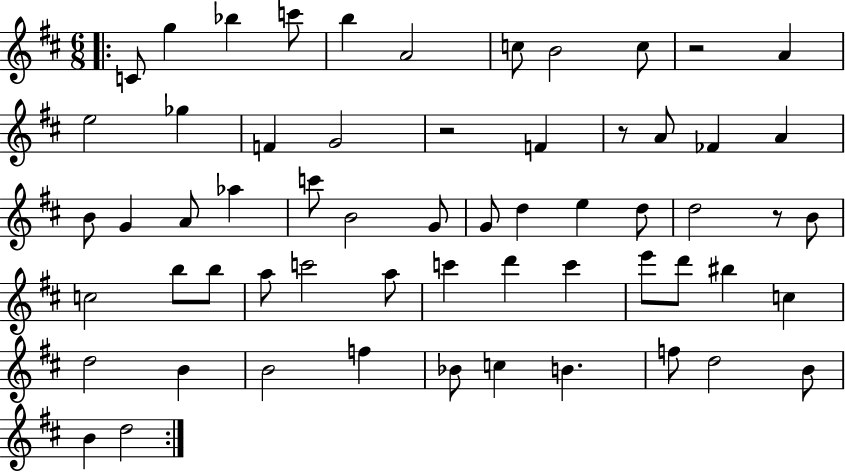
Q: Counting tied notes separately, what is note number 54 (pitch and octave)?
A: B4